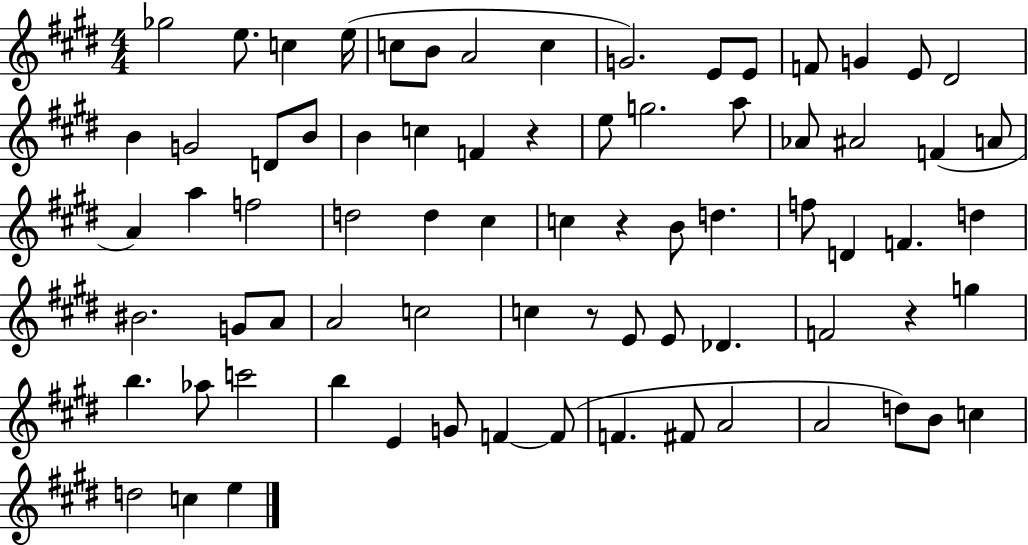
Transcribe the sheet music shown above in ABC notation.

X:1
T:
M:4/4
L:1/8
K:E
_g4 e3/2 =c2 (e/2 | =c B A4 =c2 | =G6) E E | =F =G2 E D4 |
B2 =G4 =D B | B2 =c2 =F2 z2 | e =g6 a | _A ^A4 (=F2 =A |
A2) a2 =f4 | =d4 =d2 c2 | =c2 z2 B =d3 | =f =D2 =F3 =d2 |
^B6 =G A | A4 =c4 | =c2 z E E _D3 | =F4 z2 =g2 |
b3 _a =c'4 | b2 E2 =G =F2- (=F | =F3 ^F A4 | A4 =d) B =c2 |
=d4 =c2 e2 |]